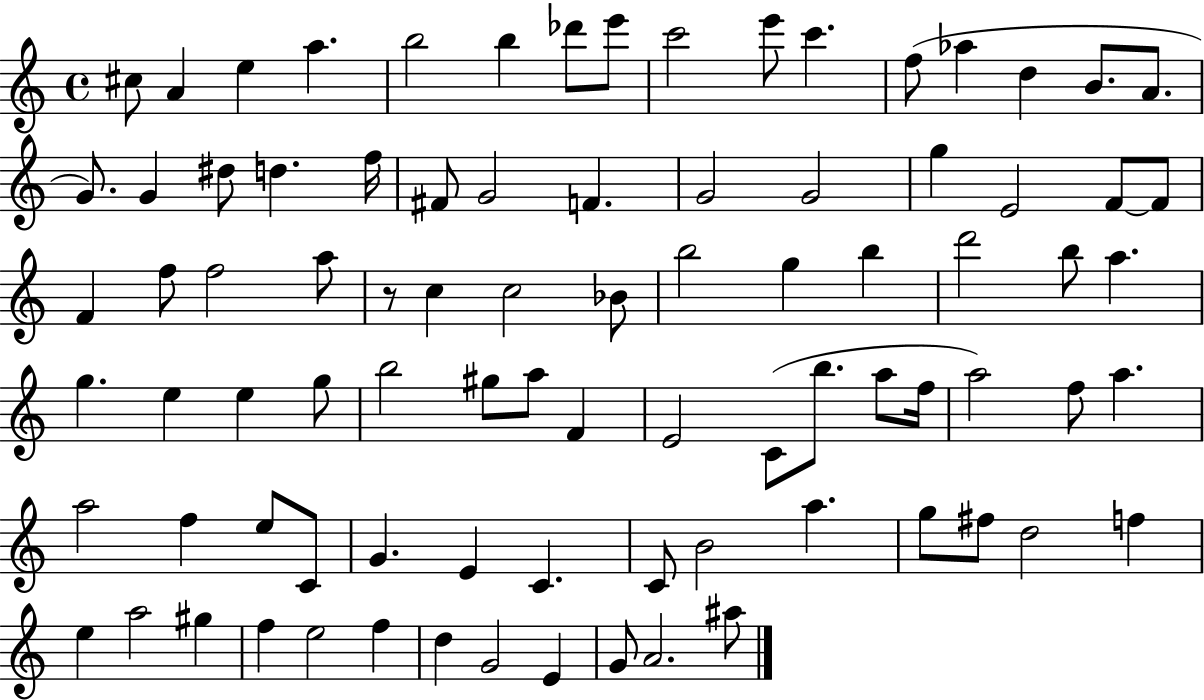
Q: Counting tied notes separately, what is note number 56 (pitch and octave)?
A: F5